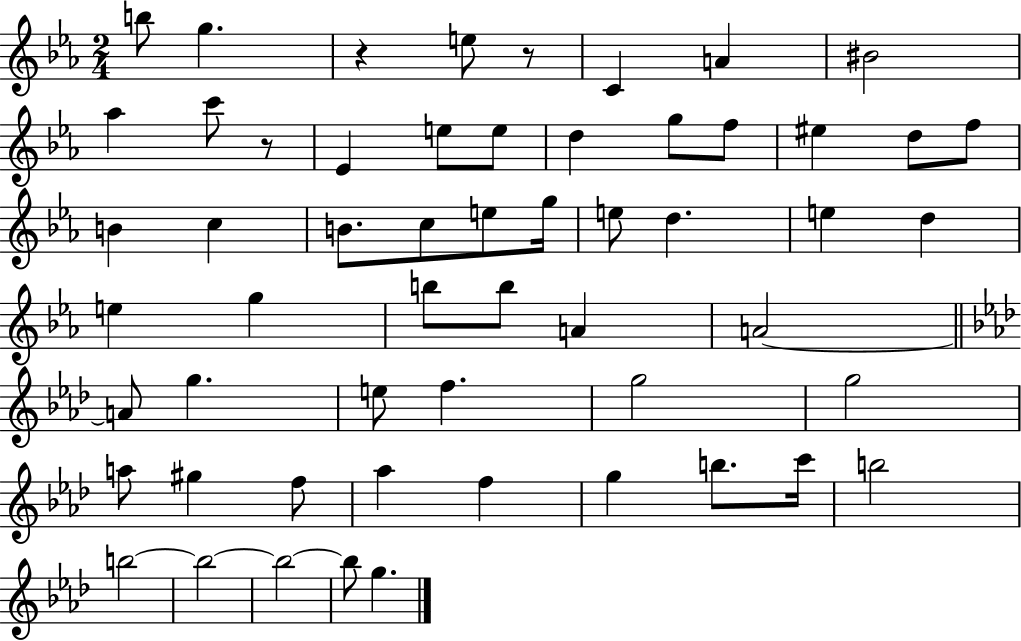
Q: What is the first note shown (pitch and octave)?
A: B5